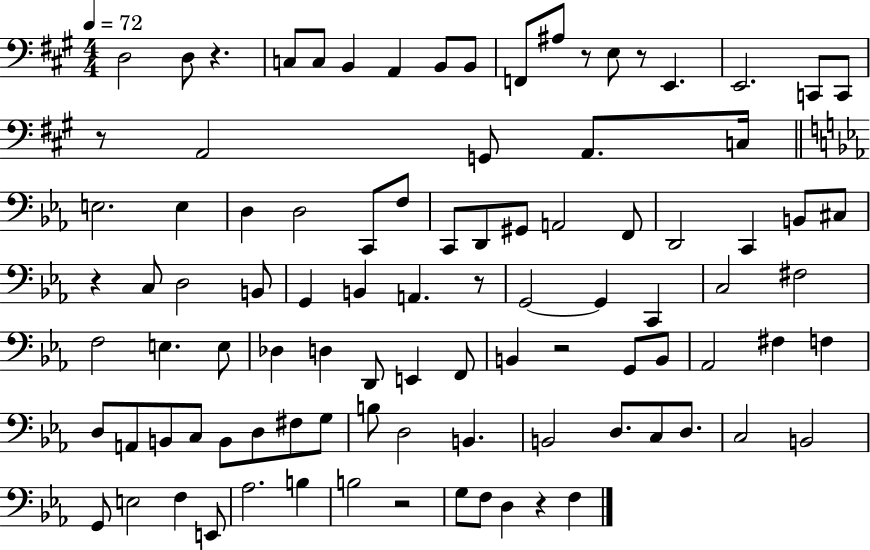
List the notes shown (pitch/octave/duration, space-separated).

D3/h D3/e R/q. C3/e C3/e B2/q A2/q B2/e B2/e F2/e A#3/e R/e E3/e R/e E2/q. E2/h. C2/e C2/e R/e A2/h G2/e A2/e. C3/s E3/h. E3/q D3/q D3/h C2/e F3/e C2/e D2/e G#2/e A2/h F2/e D2/h C2/q B2/e C#3/e R/q C3/e D3/h B2/e G2/q B2/q A2/q. R/e G2/h G2/q C2/q C3/h F#3/h F3/h E3/q. E3/e Db3/q D3/q D2/e E2/q F2/e B2/q R/h G2/e B2/e Ab2/h F#3/q F3/q D3/e A2/e B2/e C3/e B2/e D3/e F#3/e G3/e B3/e D3/h B2/q. B2/h D3/e. C3/e D3/e. C3/h B2/h G2/e E3/h F3/q E2/e Ab3/h. B3/q B3/h R/h G3/e F3/e D3/q R/q F3/q